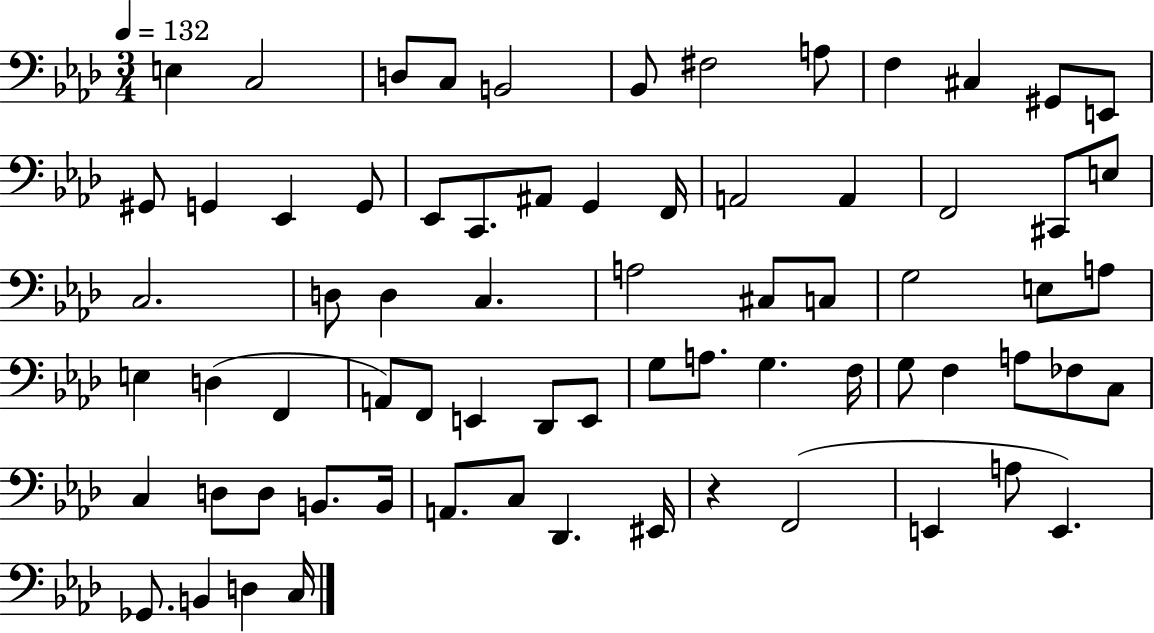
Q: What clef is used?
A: bass